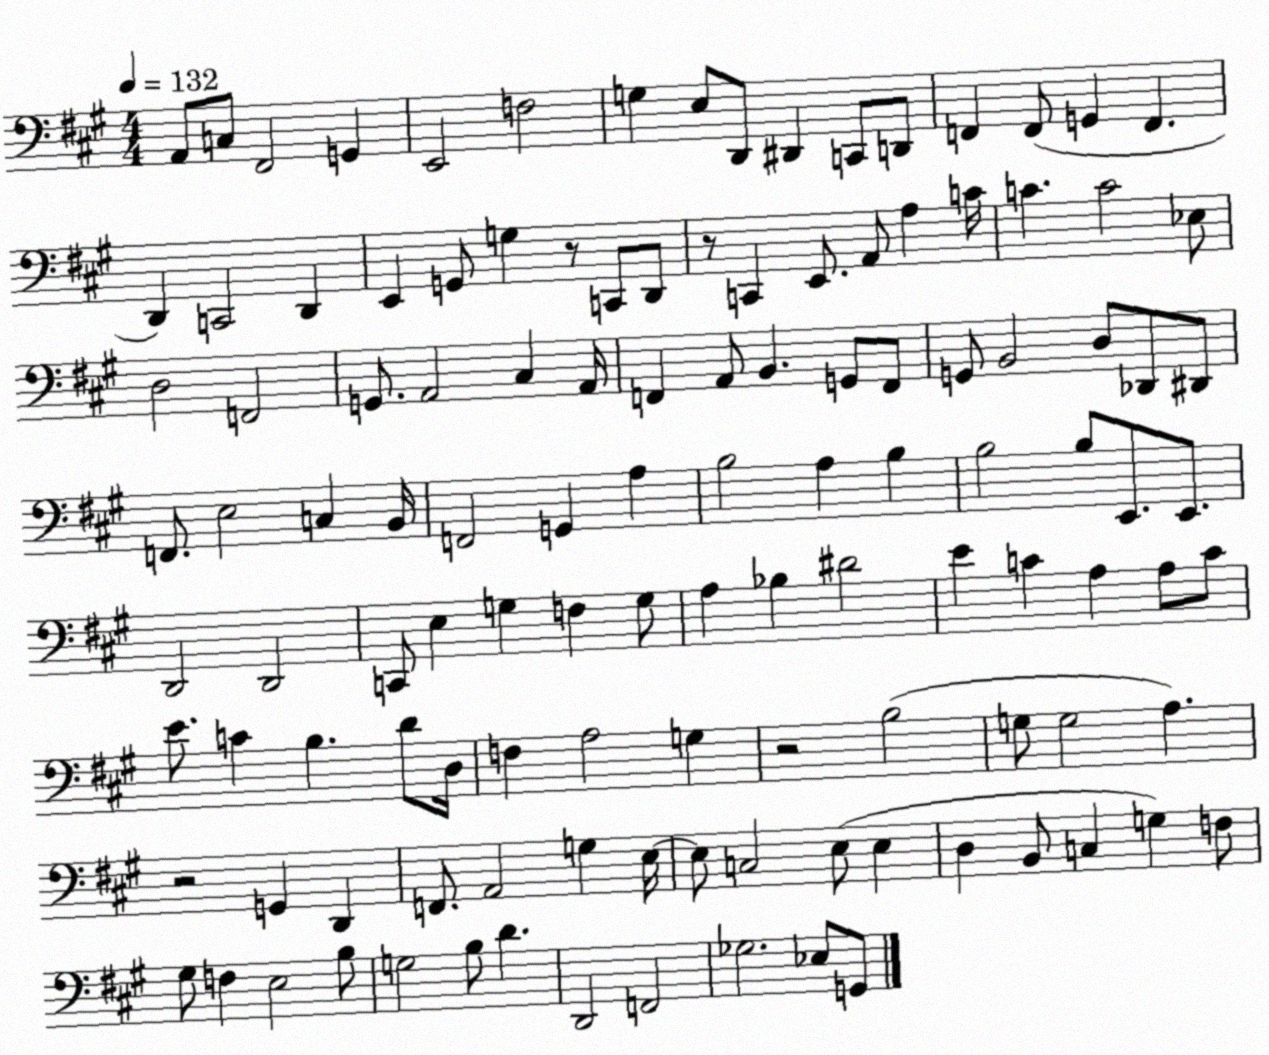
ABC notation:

X:1
T:
M:4/4
L:1/8
Q:1/4=132
K:A clef=bass
A,, =C, F,,4 =G,,2 | E,,4 =F,4 | =G,2 E, D,, ^D,,2 =C,, =D,, | =F,,2 (=F,, =G,,2 =F,,3 |
D,,2) =C,,4 D,,2 | E,,2 =G,, =G,2 z =C,, D,, | z =C,,2 E,,3/2 A,, A,2 =C/2 | =C3 =C4 _E, |
D,4 =F,,4 | =G,,3/2 A,,4 C,2 A,,/2 | =F,,2 A,, B,,3 =G,, =F,, | =G,, B,,4 D, _D,, ^D,, |
=F,,3/2 E,4 =C,2 B,,/2 | =F,,4 =G,,2 A,2 | B,4 A,2 B,2 | B,4 B, E,,3/2 E,,3/2 |
D,,4 D,,4 | =C,, E,2 =G,2 =F,2 =G, | A,2 _B,2 ^D4 | E2 =C2 A,2 A, =C |
E3/2 =C2 B,3 D D,/2 | =F,2 A,4 =G,2 | z4 (B,4 | =G, =G,4 A,3) |
z4 =G,,2 D,,2 | =F,,3/2 A,,4 =G,2 E,/2- | E, =C,4 (E, E,2 | D,2 B,, =C,2 =G,2) =F, |
G, =F,2 E,4 B, | =G,4 B, D3 | D,,4 =F,,4 | _G,6 _E, =G,, |]